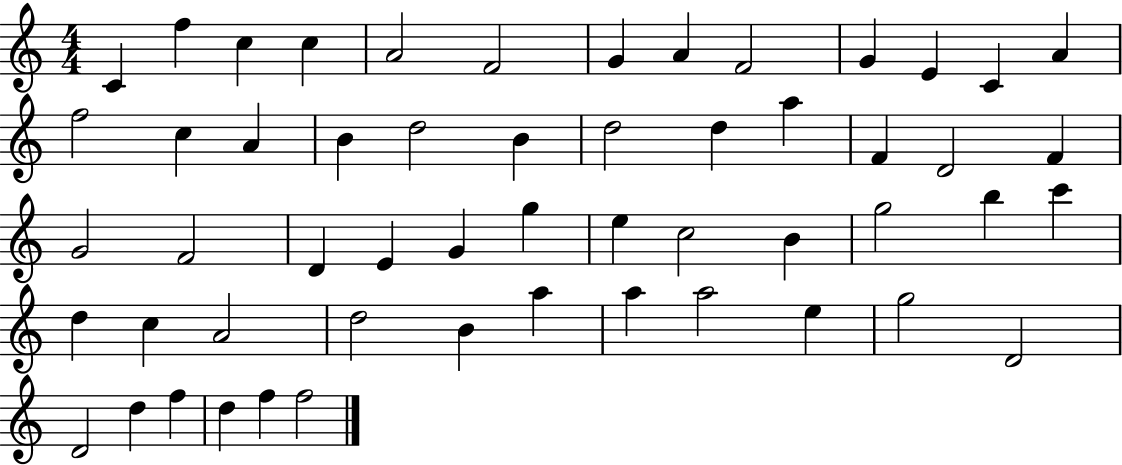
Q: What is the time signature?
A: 4/4